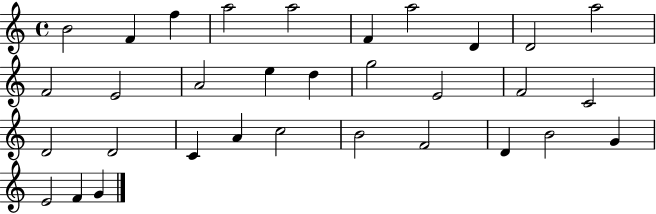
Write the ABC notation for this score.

X:1
T:
M:C
L:1/8
K:C
B4 F2 f2 | a4 a4 | F2 a4 D2 | D4 a4 |
F4 E4 | A4 e2 d2 | g4 E4 | F4 C4 |
D4 D4 | C2 A2 c4 | B4 F4 | D2 B4 G2 |
E4 F2 G2 |]